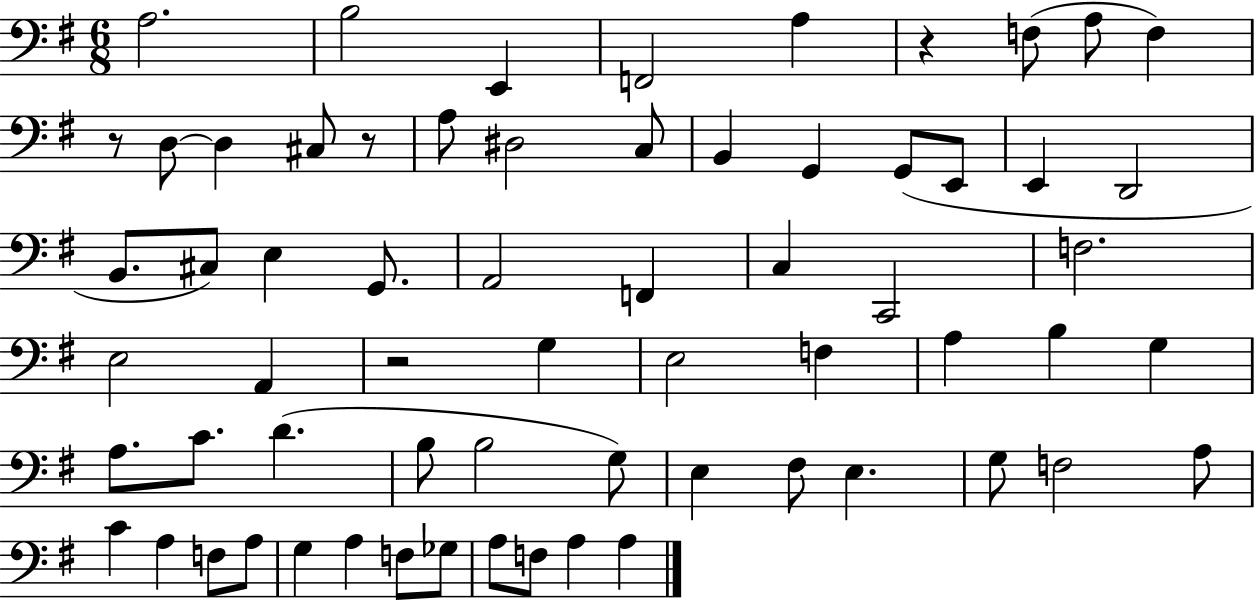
X:1
T:
M:6/8
L:1/8
K:G clef=bass
A,6 | B,4 E,,2 | =F,,4 A,2 | z2 (=F, A, =F,2) |
z D,- D,2 ^C, z | A, ^D,4 C, | B,,2 G,,2 (G,, E,, | E,,2 D,,4 |
B,,3/2 ^C,) E,2 G,,3/2 | A,,4 =F,,2 | C,2 C,,4 | =F,6 |
E,4 A,,2 | z4 G,2 | E,4 =F,2 | A,2 B,2 G,2 |
A,3/2 C3/2 (D3 | B, B,4 G,) | E,2 F, E,3 | G, =F,4 A, |
C2 A,2 =F, A, | G,2 A,2 =F, _G, | A, =F, A,2 A,2 |]